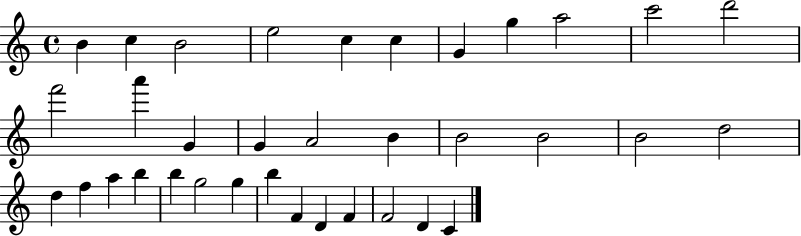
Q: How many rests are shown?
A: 0